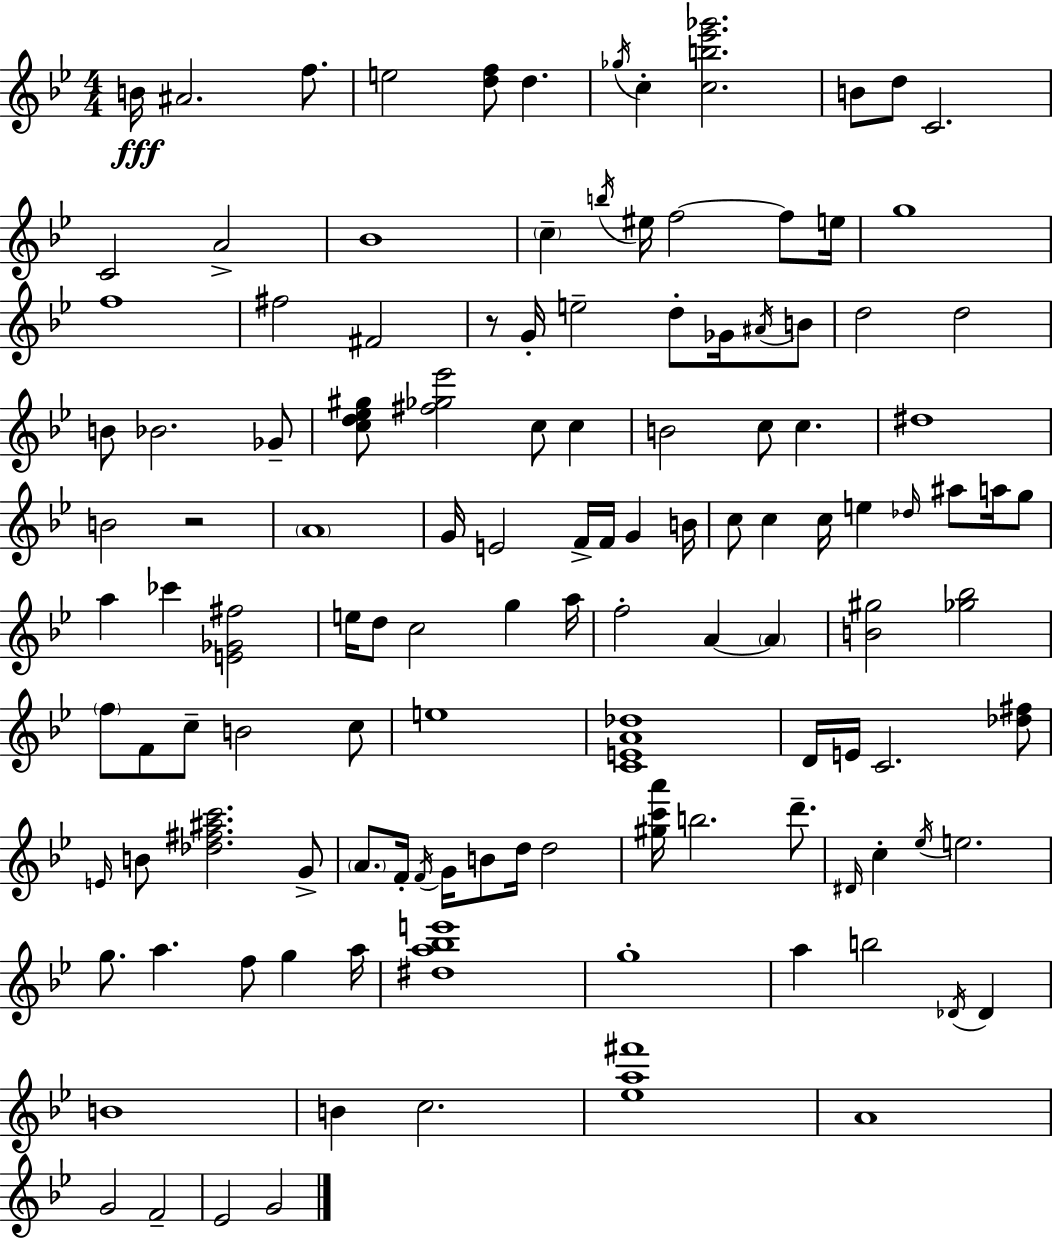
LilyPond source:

{
  \clef treble
  \numericTimeSignature
  \time 4/4
  \key g \minor
  b'16\fff ais'2. f''8. | e''2 <d'' f''>8 d''4. | \acciaccatura { ges''16 } c''4-. <c'' b'' ees''' ges'''>2. | b'8 d''8 c'2. | \break c'2 a'2-> | bes'1 | \parenthesize c''4-- \acciaccatura { b''16 } eis''16 f''2~ f''8 e''16 | g''1 | \break f''1 | fis''2 fis'2 | r8 g'16-. e''2-- d''8-. ges'16 \acciaccatura { ais'16 } b'8 | d''2 d''2 | \break b'8 bes'2. ges'8-- | <c'' d'' ees'' gis''>8 <fis'' ges'' ees'''>2 c''8 c''4 | b'2 c''8 c''4. | dis''1 | \break b'2 r2 | \parenthesize a'1 | g'16 e'2 f'16-> f'16 g'4 b'16 | c''8 c''4 c''16 e''4 \grace { des''16 } ais''8 a''16 g''8 | \break a''4 ces'''4 <e' ges' fis''>2 | e''16 d''8 c''2 g''4 a''16 | f''2-. a'4~ \parenthesize a'4 | <b' gis''>2 <ges'' bes''>2 | \break \parenthesize f''8 f'8 c''8-- b'2 c''8 | e''1 | <c' e' a' des''>1 | d'16 e'16 c'2. <des'' fis''>8 | \break \grace { e'16 } b'8 <des'' fis'' ais'' c'''>2. g'8-> | \parenthesize a'8. f'16-. \acciaccatura { f'16 } g'16 b'8 d''16 d''2 | <gis'' c''' a'''>16 b''2. d'''8.-- | \grace { dis'16 } c''4-. \acciaccatura { ees''16 } e''2. | \break g''8. a''4. f''8 g''4 a''16 | <dis'' a'' bes'' e'''>1 | g''1-. | a''4 b''2 \acciaccatura { des'16 } des'4 | \break b'1 | b'4 c''2. | <ees'' a'' fis'''>1 | a'1 | \break g'2 f'2-- | ees'2 g'2 | \bar "|."
}